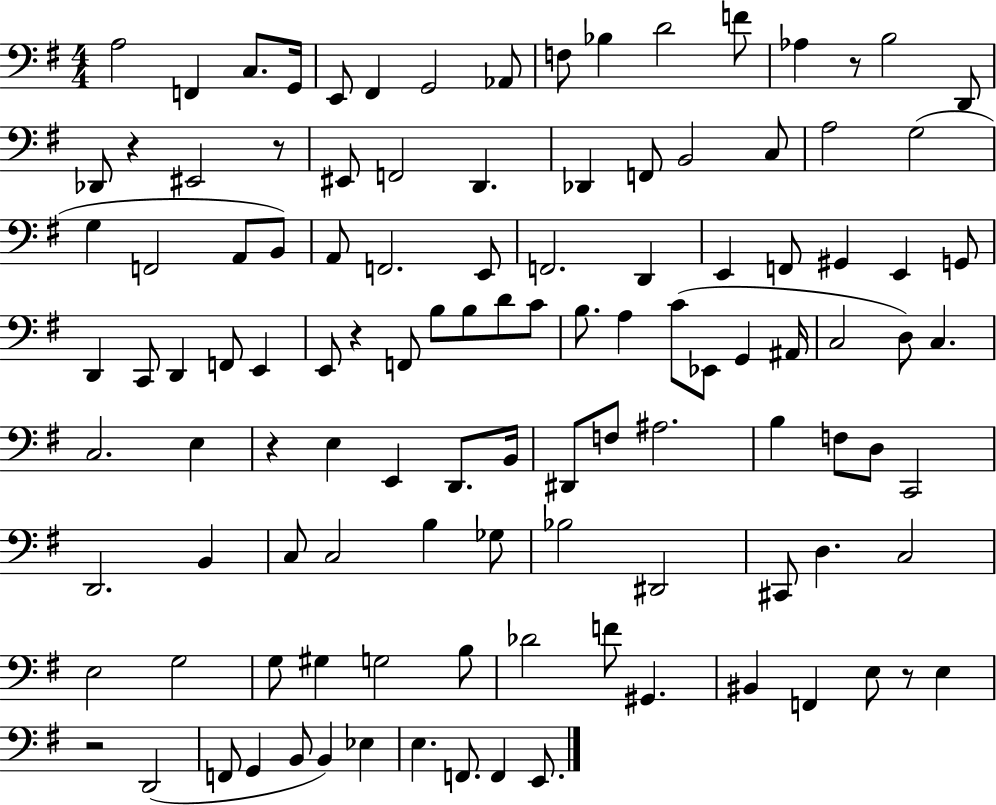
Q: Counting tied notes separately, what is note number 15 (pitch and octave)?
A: D2